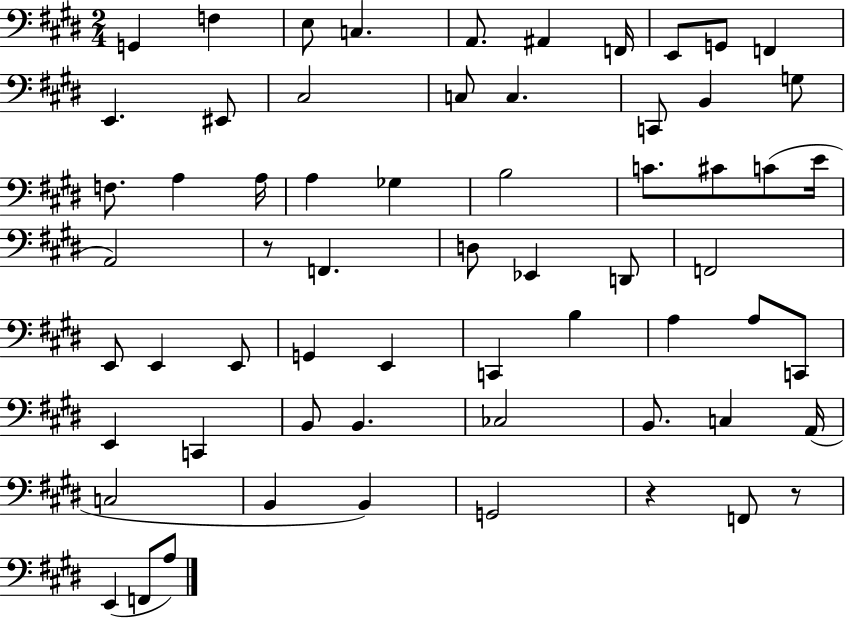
X:1
T:
M:2/4
L:1/8
K:E clef=bass
=G,,2 =F,2 | E, =C,3 | A,,3/2 ^A,,2 =F,,/2 | E,, =G,, =F,,2 |
E,,3 ^E,, | C,4 | =C, =C,3 | =C,, B,,2 =G, |
=F,3/2 A,2 A,/2 | A,2 _G,2 | B,4 | =C3/2 ^C (=C E/2 |
A,,4) | z =F,,3 | =D, _E,,2 =D,, | =F,,4 |
E,, E,,2 E,, | =G,,2 E,,2 | =C,,2 B,2 | A,2 A, =C,, |
E,,2 =C,,2 | B,, B,,3 | _C,4 | B,,3/2 =C,2 (A,,/2 |
=C,4 | B,,2 B,,2) | =G,,4 | z2 =F,, z |
(E,,2 =F,, A,) |]